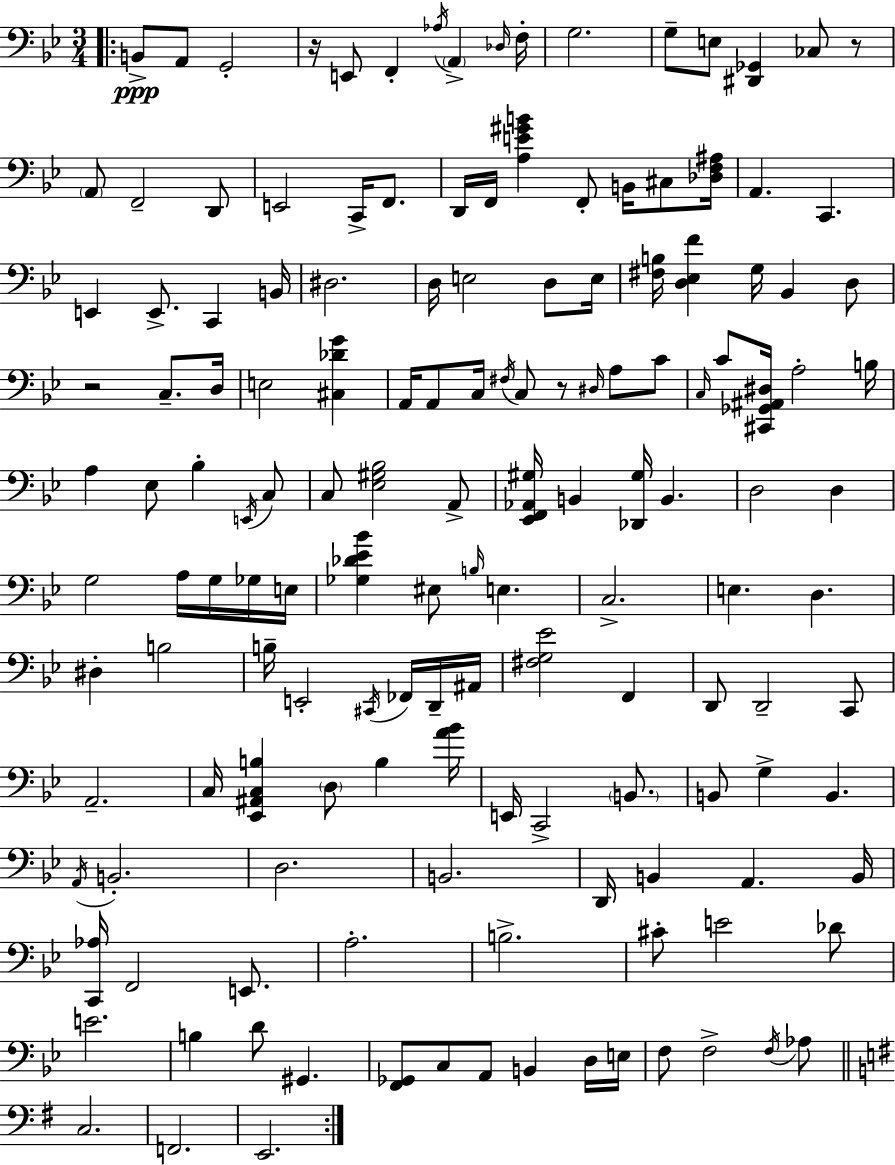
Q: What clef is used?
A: bass